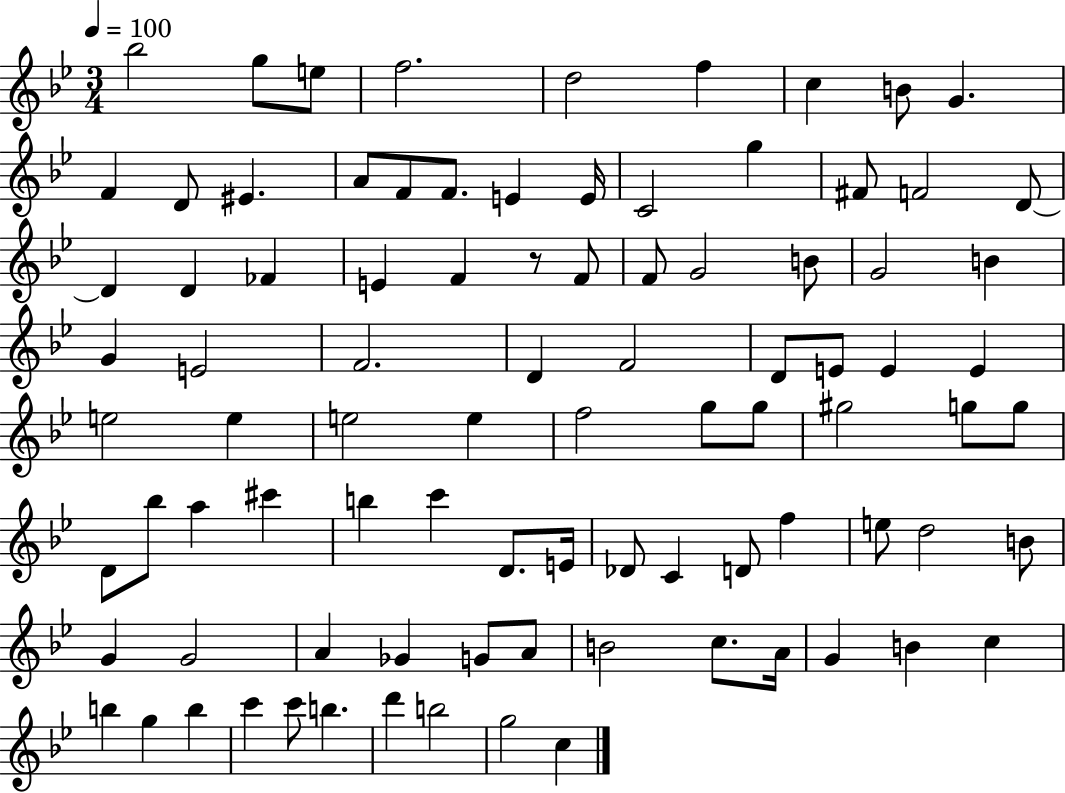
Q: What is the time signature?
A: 3/4